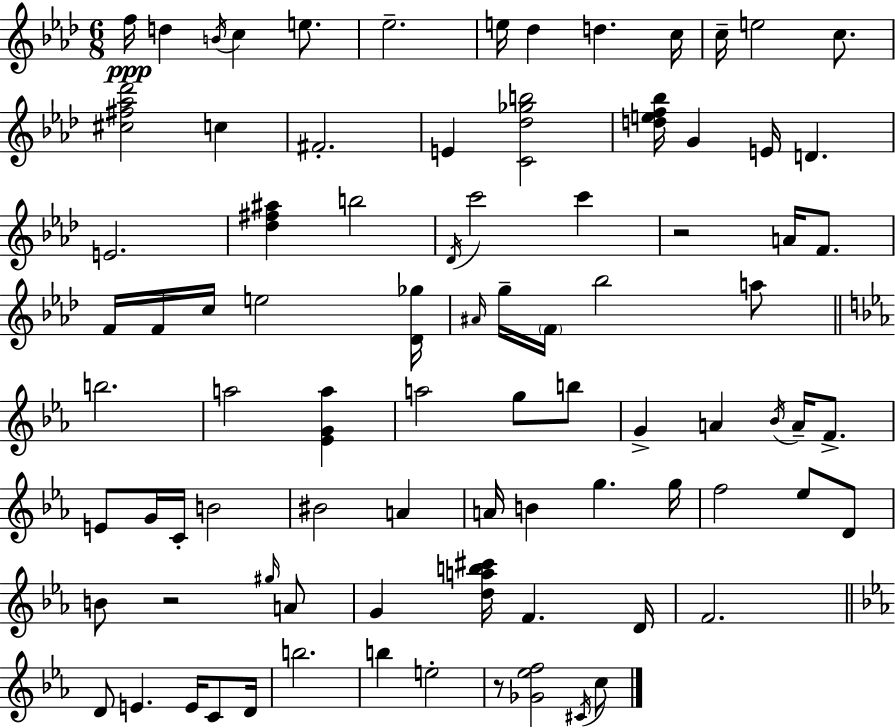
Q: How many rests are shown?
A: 3